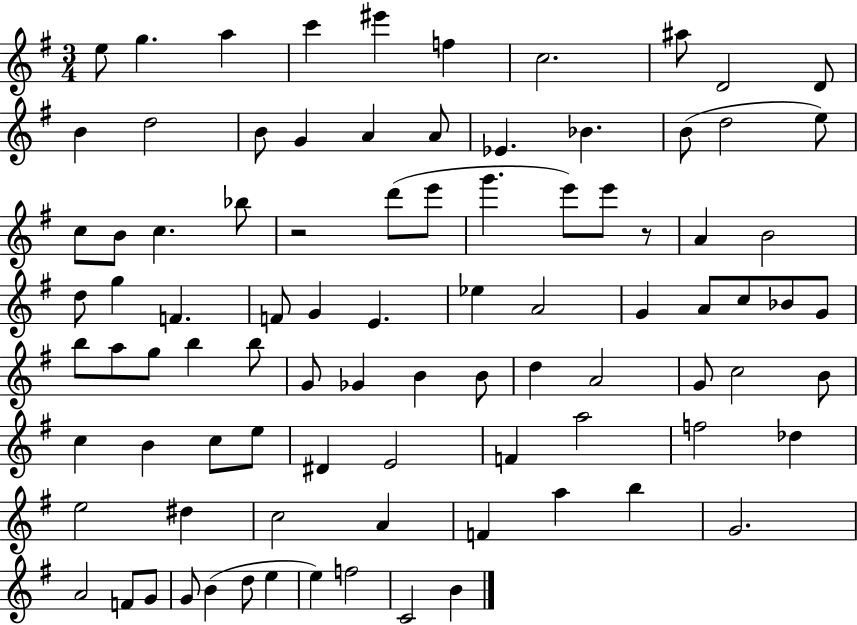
E5/e G5/q. A5/q C6/q E#6/q F5/q C5/h. A#5/e D4/h D4/e B4/q D5/h B4/e G4/q A4/q A4/e Eb4/q. Bb4/q. B4/e D5/h E5/e C5/e B4/e C5/q. Bb5/e R/h D6/e E6/e G6/q. E6/e E6/e R/e A4/q B4/h D5/e G5/q F4/q. F4/e G4/q E4/q. Eb5/q A4/h G4/q A4/e C5/e Bb4/e G4/e B5/e A5/e G5/e B5/q B5/e G4/e Gb4/q B4/q B4/e D5/q A4/h G4/e C5/h B4/e C5/q B4/q C5/e E5/e D#4/q E4/h F4/q A5/h F5/h Db5/q E5/h D#5/q C5/h A4/q F4/q A5/q B5/q G4/h. A4/h F4/e G4/e G4/e B4/q D5/e E5/q E5/q F5/h C4/h B4/q